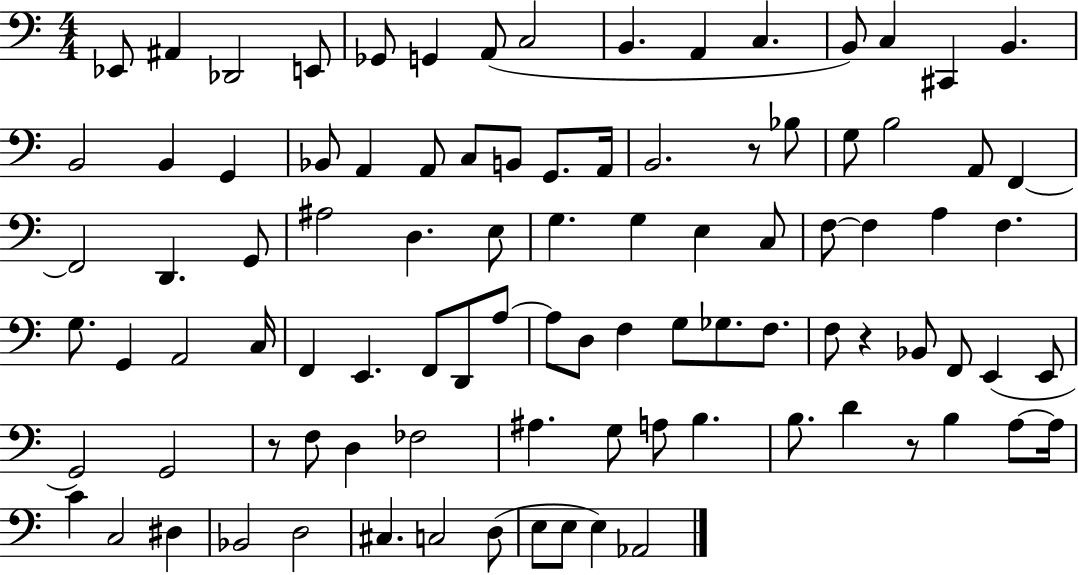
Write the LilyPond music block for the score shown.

{
  \clef bass
  \numericTimeSignature
  \time 4/4
  \key c \major
  ees,8 ais,4 des,2 e,8 | ges,8 g,4 a,8( c2 | b,4. a,4 c4. | b,8) c4 cis,4 b,4. | \break b,2 b,4 g,4 | bes,8 a,4 a,8 c8 b,8 g,8. a,16 | b,2. r8 bes8 | g8 b2 a,8 f,4~ | \break f,2 d,4. g,8 | ais2 d4. e8 | g4. g4 e4 c8 | f8~ f4 a4 f4. | \break g8. g,4 a,2 c16 | f,4 e,4. f,8 d,8 a8~ | a8 d8 f4 g8 ges8. f8. | f8 r4 bes,8 f,8 e,4( e,8 | \break g,2) g,2 | r8 f8 d4 fes2 | ais4. g8 a8 b4. | b8. d'4 r8 b4 a8~ a16 | \break c'4 c2 dis4 | bes,2 d2 | cis4. c2 d8( | e8 e8 e4) aes,2 | \break \bar "|."
}